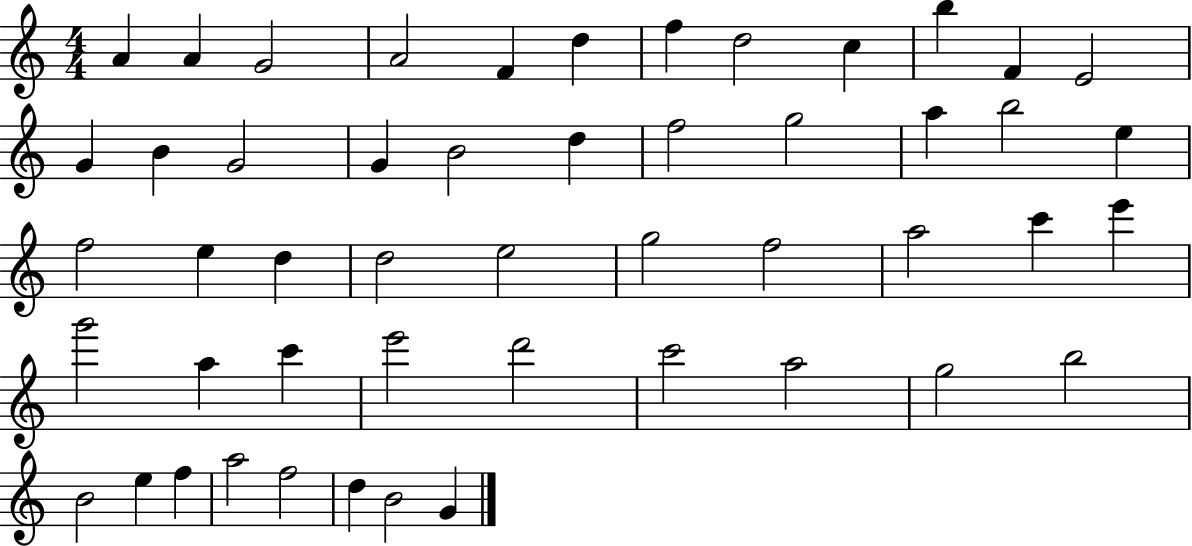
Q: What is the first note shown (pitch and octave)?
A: A4